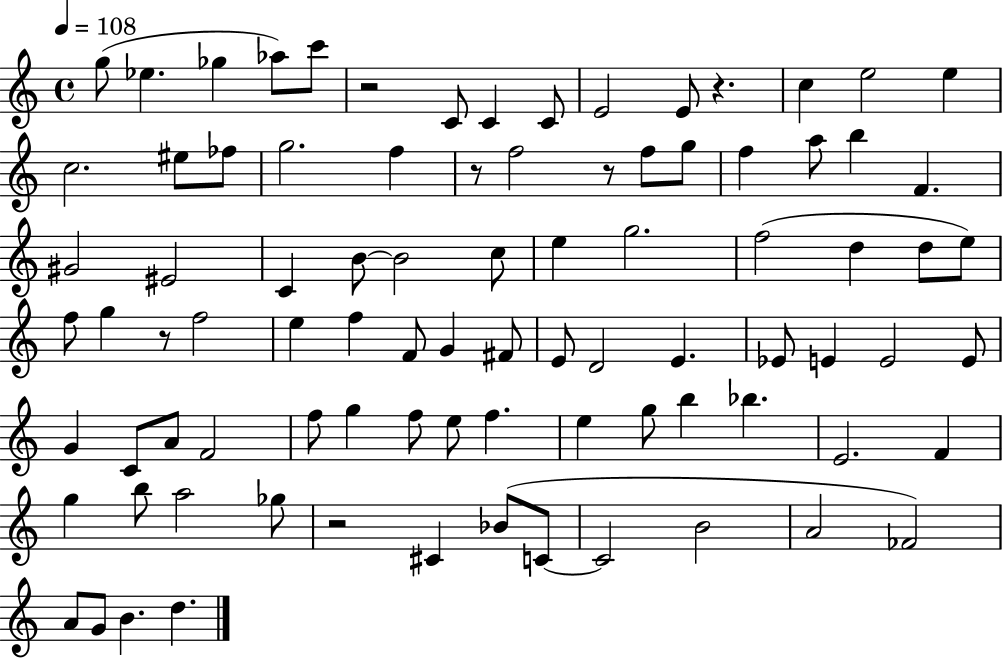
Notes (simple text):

G5/e Eb5/q. Gb5/q Ab5/e C6/e R/h C4/e C4/q C4/e E4/h E4/e R/q. C5/q E5/h E5/q C5/h. E#5/e Fb5/e G5/h. F5/q R/e F5/h R/e F5/e G5/e F5/q A5/e B5/q F4/q. G#4/h E#4/h C4/q B4/e B4/h C5/e E5/q G5/h. F5/h D5/q D5/e E5/e F5/e G5/q R/e F5/h E5/q F5/q F4/e G4/q F#4/e E4/e D4/h E4/q. Eb4/e E4/q E4/h E4/e G4/q C4/e A4/e F4/h F5/e G5/q F5/e E5/e F5/q. E5/q G5/e B5/q Bb5/q. E4/h. F4/q G5/q B5/e A5/h Gb5/e R/h C#4/q Bb4/e C4/e C4/h B4/h A4/h Fb4/h A4/e G4/e B4/q. D5/q.